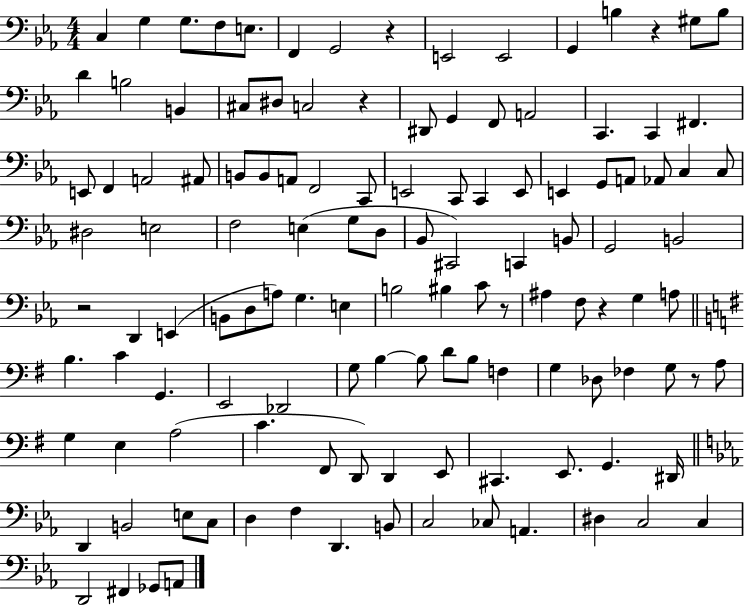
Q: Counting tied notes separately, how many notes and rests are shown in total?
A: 124